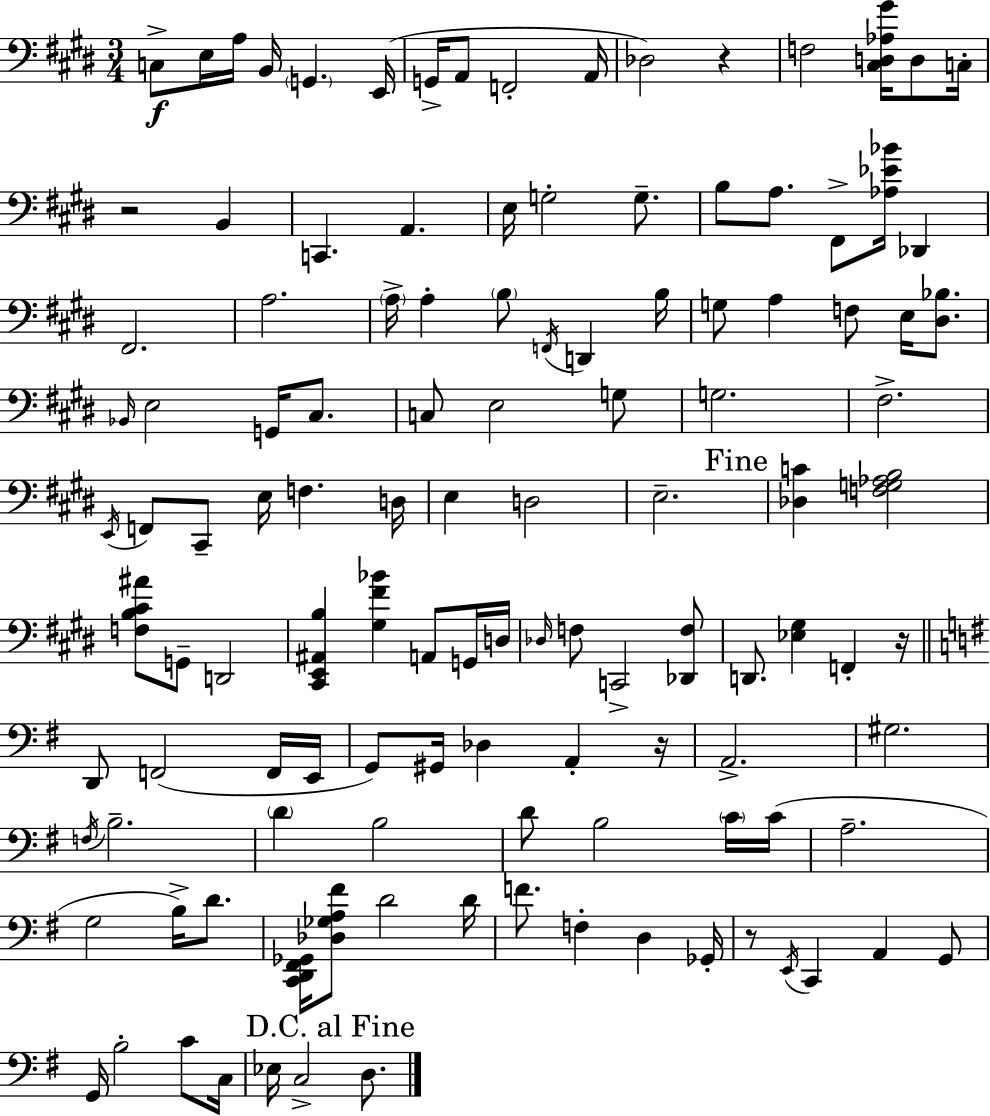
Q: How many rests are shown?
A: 5